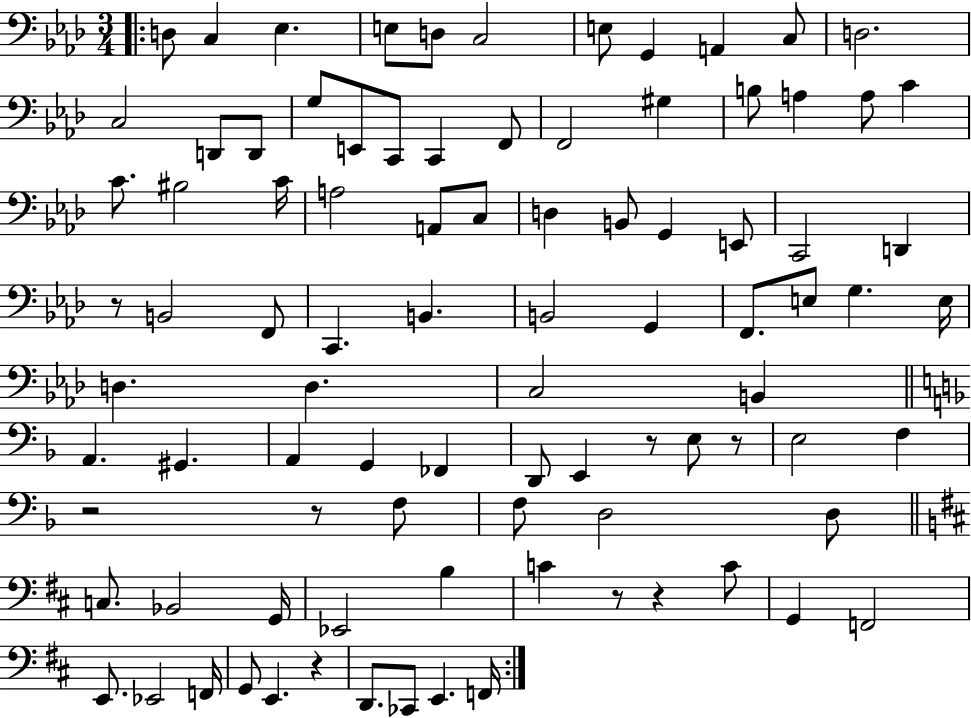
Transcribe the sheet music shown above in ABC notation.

X:1
T:
M:3/4
L:1/8
K:Ab clef=bass
|: =D, C,2 E,3 | =E, =D, C,4 | =E, G,,2 =A,,2 C, | =D,6 |
C,4 =D,, =D,, | G, =E,, C,, C,,2 F,, | F,,4 ^G,2 | =B, =A,2 =A, C2 |
C3/2 ^B,4 C/2 | =A,4 =A,, C, | =D,2 =B,, G,,2 =E,, | C,,4 =D,,2 |
z =B,,4 F,, | C,,3 =B,,3 | =B,,4 G,,2 | F,,3/2 =E, G,3 =E,/2 |
=D,3 =D,3 | C,4 =B,,2 ||
K:F clef=bass
A,,3 ^G,,3 | A,,2 G,,2 _F,,2 | D,, E,,2 z E, z | E,4 F,2 |
z4 z F, | F, D,4 D, ||
K:D clef=bass
=C,3/2 _B,,4 G,,/2 | _E,,4 B,2 | =C2 z z2 =C | G,,2 =F,,4 |
E,,3/2 _E,,4 =F,,/2 | G,, E,,3 z2 | D,,3/2 _C,, E,,3 =F,,/2 :|